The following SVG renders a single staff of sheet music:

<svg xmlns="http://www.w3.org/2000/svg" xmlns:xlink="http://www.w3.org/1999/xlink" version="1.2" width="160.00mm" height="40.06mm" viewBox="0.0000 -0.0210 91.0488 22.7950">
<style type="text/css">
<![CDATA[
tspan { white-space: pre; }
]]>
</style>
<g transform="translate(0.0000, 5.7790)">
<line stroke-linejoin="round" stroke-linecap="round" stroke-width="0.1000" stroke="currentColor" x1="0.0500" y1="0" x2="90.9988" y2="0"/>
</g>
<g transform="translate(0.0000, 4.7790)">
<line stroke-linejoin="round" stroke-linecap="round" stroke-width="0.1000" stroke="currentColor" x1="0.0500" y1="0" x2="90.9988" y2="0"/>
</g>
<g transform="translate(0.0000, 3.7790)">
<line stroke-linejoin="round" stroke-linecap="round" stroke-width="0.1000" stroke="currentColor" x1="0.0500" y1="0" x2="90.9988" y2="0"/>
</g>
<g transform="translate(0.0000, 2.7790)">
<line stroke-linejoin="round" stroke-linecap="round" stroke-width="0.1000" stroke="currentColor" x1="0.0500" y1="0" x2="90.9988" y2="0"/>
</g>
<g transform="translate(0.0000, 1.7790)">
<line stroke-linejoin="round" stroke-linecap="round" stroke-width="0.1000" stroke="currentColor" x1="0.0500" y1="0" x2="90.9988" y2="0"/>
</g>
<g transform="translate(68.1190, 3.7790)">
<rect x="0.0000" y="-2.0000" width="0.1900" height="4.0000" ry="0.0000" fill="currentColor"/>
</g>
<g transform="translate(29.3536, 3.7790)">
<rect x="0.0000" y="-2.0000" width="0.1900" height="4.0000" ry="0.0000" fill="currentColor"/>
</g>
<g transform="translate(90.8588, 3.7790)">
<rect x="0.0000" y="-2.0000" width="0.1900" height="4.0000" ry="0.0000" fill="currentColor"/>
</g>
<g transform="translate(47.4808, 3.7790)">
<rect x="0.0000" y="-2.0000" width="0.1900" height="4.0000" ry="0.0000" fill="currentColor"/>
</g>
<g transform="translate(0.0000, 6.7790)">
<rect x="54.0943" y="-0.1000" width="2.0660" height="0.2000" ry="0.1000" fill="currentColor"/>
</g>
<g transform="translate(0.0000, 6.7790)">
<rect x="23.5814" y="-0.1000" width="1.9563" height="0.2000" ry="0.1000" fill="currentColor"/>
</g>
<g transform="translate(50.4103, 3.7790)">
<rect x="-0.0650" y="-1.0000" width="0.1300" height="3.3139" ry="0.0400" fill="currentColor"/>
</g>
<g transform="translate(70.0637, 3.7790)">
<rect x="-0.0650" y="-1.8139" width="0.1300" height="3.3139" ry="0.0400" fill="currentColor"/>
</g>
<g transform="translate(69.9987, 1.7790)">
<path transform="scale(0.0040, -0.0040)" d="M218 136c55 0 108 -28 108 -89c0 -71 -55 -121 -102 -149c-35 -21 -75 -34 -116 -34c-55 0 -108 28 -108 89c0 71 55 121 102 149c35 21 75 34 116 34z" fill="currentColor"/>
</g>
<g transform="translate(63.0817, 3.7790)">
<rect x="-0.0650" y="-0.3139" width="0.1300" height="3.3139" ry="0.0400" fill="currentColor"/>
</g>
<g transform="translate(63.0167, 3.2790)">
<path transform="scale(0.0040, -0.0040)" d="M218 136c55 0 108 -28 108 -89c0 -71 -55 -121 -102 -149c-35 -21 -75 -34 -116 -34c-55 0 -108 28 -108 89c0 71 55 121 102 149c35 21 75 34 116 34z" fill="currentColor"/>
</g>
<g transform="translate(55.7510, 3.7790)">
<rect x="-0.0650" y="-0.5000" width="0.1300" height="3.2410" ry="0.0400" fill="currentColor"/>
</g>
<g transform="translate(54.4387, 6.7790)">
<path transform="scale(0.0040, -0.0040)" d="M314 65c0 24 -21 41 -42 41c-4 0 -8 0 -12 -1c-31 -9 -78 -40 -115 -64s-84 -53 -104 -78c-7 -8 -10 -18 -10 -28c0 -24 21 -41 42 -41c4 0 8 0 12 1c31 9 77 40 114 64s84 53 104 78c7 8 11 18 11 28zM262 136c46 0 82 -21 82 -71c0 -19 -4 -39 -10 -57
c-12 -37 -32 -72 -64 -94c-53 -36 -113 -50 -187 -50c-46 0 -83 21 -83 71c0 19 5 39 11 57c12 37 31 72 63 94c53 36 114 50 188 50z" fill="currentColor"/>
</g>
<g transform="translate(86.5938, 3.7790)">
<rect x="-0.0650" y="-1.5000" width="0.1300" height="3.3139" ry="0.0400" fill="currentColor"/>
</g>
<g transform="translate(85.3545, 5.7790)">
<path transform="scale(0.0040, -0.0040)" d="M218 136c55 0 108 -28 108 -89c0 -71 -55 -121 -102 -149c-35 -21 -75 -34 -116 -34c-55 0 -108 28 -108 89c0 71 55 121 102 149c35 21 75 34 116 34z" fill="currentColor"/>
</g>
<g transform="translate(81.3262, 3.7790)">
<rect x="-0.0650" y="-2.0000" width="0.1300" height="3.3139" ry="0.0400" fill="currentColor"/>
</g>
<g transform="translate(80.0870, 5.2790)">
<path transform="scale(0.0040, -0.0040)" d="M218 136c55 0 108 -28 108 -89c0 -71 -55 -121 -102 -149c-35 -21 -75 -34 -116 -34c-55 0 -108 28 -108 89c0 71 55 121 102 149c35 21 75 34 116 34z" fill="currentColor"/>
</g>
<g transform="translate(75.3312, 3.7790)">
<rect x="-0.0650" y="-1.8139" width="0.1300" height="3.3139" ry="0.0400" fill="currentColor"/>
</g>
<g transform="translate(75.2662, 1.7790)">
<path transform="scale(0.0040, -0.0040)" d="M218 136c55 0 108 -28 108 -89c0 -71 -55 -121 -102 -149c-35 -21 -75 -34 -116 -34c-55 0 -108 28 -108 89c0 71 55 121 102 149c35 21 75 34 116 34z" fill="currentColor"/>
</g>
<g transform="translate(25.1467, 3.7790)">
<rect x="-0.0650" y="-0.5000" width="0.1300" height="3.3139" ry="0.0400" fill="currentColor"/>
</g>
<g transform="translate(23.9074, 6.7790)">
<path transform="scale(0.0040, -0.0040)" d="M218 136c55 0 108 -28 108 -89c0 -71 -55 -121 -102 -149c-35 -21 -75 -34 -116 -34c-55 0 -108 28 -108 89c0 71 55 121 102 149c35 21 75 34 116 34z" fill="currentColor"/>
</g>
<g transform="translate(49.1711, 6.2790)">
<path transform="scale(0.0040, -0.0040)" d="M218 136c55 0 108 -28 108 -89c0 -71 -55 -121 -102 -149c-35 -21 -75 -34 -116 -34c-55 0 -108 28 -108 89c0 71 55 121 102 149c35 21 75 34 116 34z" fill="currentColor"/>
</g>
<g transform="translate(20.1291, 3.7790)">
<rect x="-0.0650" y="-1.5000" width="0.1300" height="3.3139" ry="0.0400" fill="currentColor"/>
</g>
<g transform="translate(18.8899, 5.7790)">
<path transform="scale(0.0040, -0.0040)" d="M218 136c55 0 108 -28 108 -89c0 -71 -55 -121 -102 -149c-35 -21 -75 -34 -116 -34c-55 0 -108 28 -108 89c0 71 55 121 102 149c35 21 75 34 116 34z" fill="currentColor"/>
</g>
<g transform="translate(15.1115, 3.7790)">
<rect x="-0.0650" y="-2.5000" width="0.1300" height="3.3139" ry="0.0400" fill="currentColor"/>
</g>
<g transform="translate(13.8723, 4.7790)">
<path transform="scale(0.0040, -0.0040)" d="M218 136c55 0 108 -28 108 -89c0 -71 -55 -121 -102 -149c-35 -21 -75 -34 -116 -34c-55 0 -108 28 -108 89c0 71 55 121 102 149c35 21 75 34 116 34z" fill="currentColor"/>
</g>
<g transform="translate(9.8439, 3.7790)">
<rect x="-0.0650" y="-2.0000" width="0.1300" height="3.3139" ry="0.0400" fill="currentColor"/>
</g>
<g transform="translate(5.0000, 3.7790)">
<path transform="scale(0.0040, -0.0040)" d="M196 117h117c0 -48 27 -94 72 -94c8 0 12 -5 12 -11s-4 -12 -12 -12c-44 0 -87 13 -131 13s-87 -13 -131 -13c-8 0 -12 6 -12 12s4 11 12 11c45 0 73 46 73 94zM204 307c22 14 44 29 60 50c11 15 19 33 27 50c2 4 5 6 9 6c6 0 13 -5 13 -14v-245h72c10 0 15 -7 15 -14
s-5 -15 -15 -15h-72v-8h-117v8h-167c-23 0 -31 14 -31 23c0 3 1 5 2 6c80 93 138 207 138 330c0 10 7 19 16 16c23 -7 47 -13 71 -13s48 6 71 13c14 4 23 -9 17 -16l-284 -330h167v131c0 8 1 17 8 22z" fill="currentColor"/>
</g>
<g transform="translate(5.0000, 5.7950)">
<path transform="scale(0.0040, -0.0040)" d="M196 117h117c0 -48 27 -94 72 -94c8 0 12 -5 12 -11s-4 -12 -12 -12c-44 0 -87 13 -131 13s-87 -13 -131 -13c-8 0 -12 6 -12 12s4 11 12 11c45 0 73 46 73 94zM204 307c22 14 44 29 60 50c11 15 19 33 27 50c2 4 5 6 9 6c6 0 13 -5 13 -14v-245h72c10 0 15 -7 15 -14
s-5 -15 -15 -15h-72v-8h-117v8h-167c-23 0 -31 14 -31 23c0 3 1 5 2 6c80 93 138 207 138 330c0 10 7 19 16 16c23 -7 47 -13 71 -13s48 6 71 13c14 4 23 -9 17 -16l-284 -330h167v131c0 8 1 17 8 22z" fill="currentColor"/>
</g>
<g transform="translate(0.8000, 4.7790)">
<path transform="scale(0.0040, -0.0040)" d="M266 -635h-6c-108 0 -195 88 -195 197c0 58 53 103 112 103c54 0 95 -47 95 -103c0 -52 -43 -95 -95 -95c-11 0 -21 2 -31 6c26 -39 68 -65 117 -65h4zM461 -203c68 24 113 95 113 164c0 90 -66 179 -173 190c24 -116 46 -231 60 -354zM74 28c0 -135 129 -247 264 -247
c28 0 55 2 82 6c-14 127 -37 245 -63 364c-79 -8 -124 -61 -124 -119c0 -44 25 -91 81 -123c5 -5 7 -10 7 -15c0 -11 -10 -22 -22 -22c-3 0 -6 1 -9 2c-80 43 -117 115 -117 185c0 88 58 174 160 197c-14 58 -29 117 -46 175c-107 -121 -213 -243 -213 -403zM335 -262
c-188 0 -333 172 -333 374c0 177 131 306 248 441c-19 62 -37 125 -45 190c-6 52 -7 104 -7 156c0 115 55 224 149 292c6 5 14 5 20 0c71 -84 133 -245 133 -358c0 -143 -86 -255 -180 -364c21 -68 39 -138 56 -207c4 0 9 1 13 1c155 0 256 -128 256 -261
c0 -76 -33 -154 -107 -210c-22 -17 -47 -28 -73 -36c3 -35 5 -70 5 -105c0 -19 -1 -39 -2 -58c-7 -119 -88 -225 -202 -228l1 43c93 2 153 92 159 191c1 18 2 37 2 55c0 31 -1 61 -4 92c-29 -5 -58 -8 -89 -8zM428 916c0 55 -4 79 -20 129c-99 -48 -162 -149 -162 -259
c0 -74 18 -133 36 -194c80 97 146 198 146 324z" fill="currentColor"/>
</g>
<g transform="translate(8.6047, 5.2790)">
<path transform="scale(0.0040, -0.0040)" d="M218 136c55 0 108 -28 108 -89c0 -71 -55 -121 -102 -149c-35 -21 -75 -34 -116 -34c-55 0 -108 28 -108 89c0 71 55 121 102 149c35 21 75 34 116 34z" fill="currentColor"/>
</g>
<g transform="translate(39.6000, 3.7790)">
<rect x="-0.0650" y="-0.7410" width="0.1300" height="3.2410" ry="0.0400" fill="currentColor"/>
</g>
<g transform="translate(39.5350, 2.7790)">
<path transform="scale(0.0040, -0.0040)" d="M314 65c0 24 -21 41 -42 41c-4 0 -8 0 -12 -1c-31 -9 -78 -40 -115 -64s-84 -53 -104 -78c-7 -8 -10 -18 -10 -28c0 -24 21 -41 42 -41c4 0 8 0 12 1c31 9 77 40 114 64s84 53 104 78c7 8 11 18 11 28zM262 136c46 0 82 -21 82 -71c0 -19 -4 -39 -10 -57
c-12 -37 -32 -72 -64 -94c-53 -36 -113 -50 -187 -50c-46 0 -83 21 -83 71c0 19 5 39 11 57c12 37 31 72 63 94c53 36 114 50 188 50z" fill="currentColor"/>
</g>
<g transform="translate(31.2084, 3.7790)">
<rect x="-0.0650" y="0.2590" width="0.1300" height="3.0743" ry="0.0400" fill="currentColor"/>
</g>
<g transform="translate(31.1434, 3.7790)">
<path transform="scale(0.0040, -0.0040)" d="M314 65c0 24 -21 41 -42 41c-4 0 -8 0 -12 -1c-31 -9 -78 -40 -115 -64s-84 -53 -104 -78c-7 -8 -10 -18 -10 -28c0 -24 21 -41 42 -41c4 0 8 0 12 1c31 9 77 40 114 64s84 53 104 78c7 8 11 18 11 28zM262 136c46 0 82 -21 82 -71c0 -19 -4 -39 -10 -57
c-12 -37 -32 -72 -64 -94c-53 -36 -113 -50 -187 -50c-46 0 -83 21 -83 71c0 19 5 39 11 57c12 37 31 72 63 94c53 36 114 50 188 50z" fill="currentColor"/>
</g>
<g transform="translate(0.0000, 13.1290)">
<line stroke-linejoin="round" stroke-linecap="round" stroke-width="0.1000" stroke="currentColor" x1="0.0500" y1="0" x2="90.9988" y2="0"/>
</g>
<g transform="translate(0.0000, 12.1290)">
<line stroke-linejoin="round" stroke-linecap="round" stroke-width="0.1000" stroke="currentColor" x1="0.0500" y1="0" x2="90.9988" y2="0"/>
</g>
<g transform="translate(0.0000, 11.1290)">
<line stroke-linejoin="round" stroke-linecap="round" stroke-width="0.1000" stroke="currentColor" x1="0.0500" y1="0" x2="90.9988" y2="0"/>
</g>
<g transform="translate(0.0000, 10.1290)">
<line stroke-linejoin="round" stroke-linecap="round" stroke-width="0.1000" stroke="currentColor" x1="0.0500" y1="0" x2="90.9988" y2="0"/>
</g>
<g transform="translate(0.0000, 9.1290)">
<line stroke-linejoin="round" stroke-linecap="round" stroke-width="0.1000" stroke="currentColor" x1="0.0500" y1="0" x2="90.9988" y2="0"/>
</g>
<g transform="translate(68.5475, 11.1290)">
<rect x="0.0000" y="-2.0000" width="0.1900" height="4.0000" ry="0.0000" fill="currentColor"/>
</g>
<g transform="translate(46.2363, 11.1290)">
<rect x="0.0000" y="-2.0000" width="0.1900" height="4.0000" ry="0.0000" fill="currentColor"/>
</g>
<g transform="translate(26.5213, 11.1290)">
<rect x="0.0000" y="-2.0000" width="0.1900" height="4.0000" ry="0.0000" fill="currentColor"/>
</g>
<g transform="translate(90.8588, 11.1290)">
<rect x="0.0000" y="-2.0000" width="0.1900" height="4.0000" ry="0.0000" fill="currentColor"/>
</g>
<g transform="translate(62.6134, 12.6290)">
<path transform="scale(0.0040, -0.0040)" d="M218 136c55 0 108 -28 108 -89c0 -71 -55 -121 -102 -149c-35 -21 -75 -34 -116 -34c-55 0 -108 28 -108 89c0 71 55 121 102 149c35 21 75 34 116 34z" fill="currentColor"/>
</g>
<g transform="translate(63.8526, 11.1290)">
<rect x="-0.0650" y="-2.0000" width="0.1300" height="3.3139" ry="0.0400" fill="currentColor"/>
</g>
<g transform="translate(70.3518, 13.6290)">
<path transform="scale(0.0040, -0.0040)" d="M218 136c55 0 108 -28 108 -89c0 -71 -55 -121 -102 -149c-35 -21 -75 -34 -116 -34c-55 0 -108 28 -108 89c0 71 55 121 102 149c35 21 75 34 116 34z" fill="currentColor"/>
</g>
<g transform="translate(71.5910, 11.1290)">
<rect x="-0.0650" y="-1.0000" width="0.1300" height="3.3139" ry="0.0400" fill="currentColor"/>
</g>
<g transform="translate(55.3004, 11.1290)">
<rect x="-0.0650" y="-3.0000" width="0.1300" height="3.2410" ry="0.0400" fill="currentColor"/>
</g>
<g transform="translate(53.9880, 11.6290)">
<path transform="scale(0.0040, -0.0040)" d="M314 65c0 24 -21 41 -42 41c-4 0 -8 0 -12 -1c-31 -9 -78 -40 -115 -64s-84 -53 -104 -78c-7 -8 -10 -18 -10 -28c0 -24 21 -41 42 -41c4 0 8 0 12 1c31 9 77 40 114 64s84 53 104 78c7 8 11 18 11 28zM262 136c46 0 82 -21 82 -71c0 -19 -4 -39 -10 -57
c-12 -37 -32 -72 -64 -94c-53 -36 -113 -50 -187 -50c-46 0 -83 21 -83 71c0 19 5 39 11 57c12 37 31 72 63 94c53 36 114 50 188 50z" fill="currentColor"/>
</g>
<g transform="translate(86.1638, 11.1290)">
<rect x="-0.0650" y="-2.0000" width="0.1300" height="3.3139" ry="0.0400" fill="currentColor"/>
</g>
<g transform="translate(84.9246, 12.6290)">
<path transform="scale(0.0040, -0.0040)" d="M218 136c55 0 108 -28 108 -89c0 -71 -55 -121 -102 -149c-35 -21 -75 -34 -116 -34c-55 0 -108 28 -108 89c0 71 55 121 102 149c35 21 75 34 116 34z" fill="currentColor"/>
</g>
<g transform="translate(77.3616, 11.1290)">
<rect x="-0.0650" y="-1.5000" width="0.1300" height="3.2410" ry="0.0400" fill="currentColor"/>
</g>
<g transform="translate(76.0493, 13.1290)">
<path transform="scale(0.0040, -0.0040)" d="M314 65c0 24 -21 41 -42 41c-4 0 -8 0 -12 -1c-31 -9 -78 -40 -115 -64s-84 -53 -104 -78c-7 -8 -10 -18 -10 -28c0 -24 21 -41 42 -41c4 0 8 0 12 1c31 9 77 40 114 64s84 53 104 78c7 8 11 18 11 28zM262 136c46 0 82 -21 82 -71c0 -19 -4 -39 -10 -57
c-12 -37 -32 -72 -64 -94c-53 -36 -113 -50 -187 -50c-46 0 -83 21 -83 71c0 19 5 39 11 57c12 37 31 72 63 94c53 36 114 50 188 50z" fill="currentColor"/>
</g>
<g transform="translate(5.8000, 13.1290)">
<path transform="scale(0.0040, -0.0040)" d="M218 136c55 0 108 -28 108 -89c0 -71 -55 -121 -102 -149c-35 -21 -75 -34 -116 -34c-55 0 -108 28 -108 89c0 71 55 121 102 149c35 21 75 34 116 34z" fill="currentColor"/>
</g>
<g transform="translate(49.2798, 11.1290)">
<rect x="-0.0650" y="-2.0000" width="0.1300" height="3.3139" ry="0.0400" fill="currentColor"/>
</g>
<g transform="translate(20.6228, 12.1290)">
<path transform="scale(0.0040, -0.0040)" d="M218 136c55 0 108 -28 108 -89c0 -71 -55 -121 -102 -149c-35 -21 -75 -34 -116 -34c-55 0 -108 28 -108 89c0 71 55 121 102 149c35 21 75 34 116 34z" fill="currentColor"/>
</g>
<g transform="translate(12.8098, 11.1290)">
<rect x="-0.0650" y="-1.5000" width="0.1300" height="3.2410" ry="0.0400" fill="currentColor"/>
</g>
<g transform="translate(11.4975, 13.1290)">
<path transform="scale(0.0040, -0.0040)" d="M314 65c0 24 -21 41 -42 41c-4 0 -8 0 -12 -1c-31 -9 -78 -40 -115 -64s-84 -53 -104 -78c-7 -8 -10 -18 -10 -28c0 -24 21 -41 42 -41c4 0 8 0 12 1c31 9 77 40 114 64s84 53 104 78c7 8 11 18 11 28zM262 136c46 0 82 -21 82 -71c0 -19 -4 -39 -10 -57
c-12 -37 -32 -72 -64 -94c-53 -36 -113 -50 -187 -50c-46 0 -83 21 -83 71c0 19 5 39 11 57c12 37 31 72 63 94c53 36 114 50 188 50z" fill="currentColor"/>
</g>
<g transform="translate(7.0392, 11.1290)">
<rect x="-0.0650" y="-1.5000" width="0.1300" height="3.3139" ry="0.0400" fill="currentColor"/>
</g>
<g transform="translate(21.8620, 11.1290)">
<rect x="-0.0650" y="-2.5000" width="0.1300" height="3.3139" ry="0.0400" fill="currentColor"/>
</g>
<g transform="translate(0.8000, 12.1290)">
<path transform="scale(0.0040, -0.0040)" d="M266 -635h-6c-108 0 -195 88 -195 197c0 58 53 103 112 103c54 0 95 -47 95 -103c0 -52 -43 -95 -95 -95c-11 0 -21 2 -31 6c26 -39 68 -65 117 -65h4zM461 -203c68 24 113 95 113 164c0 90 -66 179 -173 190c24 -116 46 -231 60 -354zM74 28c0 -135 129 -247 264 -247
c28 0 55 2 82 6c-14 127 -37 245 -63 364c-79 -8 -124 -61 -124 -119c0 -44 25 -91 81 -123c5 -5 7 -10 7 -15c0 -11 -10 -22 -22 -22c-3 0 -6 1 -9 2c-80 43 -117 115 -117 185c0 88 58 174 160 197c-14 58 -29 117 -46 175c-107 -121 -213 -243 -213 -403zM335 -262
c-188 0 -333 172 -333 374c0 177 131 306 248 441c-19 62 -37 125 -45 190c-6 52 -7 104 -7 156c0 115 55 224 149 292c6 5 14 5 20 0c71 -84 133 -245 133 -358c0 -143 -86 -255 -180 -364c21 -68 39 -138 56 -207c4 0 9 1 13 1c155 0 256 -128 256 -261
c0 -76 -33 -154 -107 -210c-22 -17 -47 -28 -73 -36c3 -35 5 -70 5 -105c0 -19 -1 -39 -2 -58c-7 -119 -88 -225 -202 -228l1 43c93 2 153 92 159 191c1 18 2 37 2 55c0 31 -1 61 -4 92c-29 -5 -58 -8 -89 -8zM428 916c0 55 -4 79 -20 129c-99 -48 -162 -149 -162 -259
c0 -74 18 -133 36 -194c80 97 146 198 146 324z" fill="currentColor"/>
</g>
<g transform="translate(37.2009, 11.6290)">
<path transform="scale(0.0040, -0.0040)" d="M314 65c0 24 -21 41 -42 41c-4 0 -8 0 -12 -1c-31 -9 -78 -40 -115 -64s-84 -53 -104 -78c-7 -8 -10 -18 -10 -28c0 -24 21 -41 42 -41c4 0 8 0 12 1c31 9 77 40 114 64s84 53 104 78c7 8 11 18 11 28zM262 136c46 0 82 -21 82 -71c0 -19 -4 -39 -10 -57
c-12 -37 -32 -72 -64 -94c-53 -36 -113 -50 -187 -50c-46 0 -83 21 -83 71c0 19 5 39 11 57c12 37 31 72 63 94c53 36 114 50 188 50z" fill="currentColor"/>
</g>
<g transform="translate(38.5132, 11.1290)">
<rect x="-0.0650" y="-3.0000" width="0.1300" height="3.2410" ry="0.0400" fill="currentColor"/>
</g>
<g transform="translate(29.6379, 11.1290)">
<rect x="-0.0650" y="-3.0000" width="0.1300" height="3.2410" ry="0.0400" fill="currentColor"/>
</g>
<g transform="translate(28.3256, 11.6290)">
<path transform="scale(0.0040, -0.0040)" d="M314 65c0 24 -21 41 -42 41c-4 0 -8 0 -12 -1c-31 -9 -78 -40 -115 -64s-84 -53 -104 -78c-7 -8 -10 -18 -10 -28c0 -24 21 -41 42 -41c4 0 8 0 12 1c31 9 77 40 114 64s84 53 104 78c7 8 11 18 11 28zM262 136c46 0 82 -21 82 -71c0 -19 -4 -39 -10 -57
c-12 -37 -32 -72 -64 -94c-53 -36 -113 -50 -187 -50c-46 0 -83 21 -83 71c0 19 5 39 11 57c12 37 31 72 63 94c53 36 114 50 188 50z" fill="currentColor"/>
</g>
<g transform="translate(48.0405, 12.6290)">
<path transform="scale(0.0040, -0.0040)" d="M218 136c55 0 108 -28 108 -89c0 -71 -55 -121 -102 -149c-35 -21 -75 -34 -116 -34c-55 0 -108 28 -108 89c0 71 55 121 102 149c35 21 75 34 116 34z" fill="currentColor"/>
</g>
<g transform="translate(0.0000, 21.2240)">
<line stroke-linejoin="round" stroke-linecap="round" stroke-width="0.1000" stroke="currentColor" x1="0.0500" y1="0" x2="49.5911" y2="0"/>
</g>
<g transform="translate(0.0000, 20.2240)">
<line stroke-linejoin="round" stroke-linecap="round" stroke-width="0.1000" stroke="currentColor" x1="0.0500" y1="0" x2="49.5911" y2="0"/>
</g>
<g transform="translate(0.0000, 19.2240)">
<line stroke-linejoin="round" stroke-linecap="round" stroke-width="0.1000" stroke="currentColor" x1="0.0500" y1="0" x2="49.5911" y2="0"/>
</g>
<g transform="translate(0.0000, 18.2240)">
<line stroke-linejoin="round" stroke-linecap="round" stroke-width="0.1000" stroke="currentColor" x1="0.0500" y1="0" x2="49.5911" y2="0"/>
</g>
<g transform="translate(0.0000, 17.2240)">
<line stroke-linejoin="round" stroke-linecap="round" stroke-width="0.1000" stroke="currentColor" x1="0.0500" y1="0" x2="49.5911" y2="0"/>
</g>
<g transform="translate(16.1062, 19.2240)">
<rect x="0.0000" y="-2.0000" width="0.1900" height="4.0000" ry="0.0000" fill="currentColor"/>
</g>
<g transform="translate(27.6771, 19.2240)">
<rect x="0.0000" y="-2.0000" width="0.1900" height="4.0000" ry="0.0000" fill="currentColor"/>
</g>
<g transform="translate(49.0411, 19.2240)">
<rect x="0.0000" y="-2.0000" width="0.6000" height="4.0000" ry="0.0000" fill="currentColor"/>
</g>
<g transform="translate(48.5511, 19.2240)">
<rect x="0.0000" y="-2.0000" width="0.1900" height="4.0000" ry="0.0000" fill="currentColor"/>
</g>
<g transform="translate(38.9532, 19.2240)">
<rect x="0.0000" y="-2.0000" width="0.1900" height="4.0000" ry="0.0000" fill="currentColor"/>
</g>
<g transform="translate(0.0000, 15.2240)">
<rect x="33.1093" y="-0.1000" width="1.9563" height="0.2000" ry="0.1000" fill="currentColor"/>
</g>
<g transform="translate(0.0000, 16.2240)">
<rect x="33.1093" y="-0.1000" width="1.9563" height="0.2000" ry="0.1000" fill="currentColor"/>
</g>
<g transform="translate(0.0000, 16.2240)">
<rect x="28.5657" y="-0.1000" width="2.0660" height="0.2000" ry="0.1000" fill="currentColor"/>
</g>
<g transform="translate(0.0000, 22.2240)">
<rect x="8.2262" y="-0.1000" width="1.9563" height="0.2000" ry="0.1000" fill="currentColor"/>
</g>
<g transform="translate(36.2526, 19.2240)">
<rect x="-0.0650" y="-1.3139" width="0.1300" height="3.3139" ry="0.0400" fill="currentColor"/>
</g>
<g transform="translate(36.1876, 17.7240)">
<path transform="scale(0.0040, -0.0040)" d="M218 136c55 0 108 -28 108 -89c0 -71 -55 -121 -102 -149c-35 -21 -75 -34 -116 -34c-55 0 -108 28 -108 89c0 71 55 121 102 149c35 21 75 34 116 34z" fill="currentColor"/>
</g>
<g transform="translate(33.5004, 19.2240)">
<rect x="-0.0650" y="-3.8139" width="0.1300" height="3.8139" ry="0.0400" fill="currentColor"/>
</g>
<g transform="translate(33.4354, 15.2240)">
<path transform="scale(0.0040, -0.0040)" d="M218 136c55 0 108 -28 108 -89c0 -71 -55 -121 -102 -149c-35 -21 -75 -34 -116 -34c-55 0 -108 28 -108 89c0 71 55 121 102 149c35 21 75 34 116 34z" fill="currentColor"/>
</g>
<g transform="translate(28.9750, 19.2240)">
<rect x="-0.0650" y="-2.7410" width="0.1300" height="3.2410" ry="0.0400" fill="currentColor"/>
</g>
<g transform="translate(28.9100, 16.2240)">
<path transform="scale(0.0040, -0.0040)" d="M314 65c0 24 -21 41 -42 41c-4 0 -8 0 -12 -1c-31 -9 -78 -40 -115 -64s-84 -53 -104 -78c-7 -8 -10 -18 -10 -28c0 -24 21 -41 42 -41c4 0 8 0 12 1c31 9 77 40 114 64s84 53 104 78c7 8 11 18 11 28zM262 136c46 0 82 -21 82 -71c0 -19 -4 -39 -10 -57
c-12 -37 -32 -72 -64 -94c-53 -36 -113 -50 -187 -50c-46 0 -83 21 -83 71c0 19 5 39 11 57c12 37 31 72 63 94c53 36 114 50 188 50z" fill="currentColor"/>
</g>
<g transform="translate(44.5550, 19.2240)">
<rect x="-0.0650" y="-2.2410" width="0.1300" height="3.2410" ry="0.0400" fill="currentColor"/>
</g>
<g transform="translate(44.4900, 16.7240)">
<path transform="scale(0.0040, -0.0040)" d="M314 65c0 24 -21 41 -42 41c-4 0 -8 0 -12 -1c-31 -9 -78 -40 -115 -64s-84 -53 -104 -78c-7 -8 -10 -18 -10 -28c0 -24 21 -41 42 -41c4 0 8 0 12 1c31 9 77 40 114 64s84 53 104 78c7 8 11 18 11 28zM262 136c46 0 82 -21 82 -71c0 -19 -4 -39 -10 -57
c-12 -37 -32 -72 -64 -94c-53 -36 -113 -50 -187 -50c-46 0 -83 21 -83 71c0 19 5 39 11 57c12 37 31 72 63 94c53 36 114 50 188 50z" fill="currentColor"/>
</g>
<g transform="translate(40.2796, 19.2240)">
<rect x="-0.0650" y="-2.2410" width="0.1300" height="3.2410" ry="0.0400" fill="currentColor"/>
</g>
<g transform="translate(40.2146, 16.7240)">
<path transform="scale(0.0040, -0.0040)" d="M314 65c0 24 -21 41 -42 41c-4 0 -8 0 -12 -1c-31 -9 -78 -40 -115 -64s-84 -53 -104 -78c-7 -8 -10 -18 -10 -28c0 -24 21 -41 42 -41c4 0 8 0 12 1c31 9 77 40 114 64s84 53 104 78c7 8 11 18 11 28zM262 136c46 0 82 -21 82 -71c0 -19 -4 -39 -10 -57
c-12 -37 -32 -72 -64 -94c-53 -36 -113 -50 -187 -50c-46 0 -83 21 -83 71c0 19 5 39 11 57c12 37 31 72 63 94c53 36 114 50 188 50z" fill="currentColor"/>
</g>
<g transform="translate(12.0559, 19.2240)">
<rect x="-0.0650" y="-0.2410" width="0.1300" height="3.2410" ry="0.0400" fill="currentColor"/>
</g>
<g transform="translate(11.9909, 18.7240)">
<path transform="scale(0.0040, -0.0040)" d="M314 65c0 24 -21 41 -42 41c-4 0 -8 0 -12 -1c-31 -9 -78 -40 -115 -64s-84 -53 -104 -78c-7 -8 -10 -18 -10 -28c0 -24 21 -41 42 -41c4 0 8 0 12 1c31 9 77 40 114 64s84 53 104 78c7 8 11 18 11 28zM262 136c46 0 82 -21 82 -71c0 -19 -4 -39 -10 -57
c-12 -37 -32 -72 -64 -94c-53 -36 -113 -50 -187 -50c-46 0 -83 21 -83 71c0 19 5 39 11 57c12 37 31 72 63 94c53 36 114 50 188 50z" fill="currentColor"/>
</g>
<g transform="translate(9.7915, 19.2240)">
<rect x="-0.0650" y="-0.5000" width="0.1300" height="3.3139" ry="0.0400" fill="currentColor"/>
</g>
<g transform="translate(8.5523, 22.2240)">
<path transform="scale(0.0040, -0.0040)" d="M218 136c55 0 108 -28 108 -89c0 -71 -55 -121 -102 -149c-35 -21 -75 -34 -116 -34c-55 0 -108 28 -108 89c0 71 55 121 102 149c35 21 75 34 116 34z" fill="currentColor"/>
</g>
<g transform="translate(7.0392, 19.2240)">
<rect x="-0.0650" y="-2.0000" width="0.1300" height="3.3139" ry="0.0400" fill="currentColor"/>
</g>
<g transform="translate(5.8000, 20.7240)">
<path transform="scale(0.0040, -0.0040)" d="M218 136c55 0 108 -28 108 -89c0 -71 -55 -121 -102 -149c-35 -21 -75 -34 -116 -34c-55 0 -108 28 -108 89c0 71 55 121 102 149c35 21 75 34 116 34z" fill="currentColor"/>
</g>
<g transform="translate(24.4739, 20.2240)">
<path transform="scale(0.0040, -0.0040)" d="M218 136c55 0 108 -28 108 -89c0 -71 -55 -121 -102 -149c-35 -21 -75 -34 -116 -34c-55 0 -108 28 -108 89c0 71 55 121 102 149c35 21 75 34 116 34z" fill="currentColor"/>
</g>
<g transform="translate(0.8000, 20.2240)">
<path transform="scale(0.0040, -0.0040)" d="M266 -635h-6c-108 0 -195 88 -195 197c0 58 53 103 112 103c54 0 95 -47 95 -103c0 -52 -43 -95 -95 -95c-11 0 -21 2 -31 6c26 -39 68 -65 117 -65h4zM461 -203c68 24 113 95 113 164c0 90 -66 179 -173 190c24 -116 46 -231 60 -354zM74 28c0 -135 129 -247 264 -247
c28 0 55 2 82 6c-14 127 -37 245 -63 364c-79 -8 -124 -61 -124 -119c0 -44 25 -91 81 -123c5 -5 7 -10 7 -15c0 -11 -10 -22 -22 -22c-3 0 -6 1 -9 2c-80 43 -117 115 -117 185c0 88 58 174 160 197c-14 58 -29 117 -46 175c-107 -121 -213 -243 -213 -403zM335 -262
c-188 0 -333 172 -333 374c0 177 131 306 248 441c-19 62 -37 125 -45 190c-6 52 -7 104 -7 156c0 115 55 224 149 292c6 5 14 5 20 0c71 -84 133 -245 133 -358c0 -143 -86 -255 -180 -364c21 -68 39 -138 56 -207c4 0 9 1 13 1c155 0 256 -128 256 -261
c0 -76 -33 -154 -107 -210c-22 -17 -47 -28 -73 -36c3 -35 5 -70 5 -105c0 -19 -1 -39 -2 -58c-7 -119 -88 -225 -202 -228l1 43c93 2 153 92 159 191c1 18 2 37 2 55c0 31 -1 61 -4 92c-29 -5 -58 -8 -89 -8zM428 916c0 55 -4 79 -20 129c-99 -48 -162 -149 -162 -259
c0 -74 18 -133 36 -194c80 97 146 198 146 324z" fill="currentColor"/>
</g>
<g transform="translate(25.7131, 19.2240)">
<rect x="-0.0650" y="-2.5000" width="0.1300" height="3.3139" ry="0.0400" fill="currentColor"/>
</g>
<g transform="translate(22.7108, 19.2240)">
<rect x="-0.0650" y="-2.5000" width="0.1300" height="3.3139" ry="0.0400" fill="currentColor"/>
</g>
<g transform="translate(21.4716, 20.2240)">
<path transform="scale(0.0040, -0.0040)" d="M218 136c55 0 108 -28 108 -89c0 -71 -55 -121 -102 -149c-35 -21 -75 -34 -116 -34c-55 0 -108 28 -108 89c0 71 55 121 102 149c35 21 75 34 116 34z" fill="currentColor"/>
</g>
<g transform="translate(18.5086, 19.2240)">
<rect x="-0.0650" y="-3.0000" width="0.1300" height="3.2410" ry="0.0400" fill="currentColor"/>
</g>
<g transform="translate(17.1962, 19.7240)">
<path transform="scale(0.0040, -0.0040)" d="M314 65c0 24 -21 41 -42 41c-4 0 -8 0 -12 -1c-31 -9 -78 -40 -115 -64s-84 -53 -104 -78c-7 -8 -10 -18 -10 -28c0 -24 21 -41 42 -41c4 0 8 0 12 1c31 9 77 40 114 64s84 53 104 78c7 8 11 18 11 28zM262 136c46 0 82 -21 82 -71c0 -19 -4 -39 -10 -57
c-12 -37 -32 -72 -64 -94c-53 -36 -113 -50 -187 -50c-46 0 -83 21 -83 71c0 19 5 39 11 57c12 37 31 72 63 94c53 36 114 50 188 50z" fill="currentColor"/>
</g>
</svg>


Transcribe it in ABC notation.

X:1
T:
M:4/4
L:1/8
K:C
F2 G2 E2 C2 | B4 d4 | D2 C4 c2 | f2 f2 F2 E2 |
E2 E4 G2 | A4 A4 | F2 A4 F2 | D2 E4 F2 |
F2 C2 c4 | A4 G2 G2 | a4 c'2 e2 | g4 g4 |]